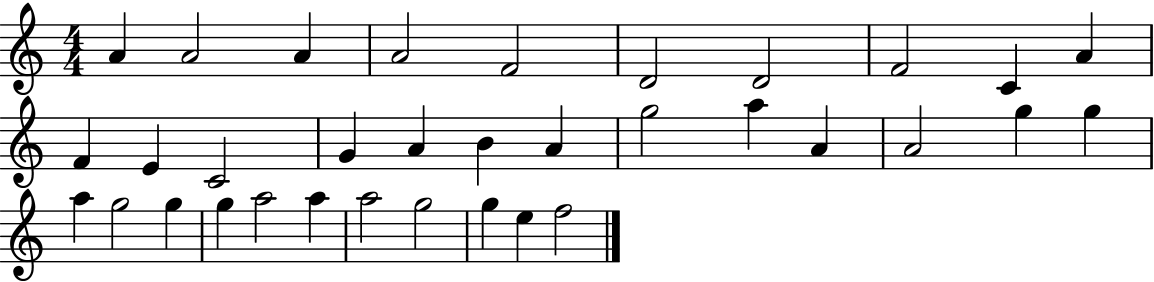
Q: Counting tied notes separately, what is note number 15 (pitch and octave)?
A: A4